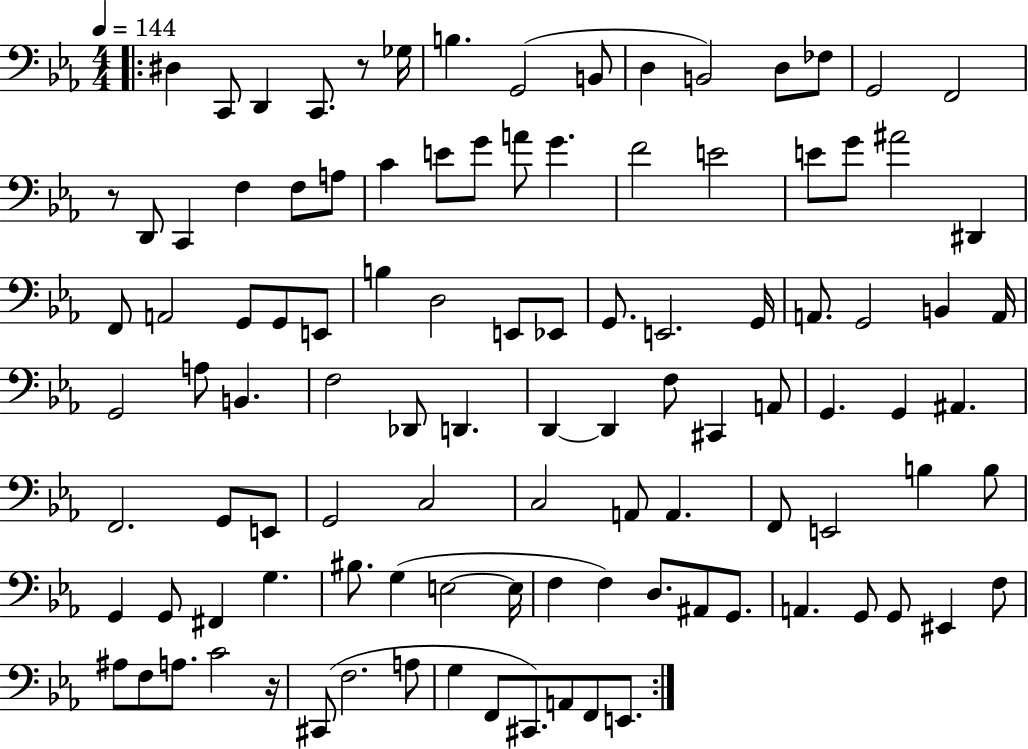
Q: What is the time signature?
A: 4/4